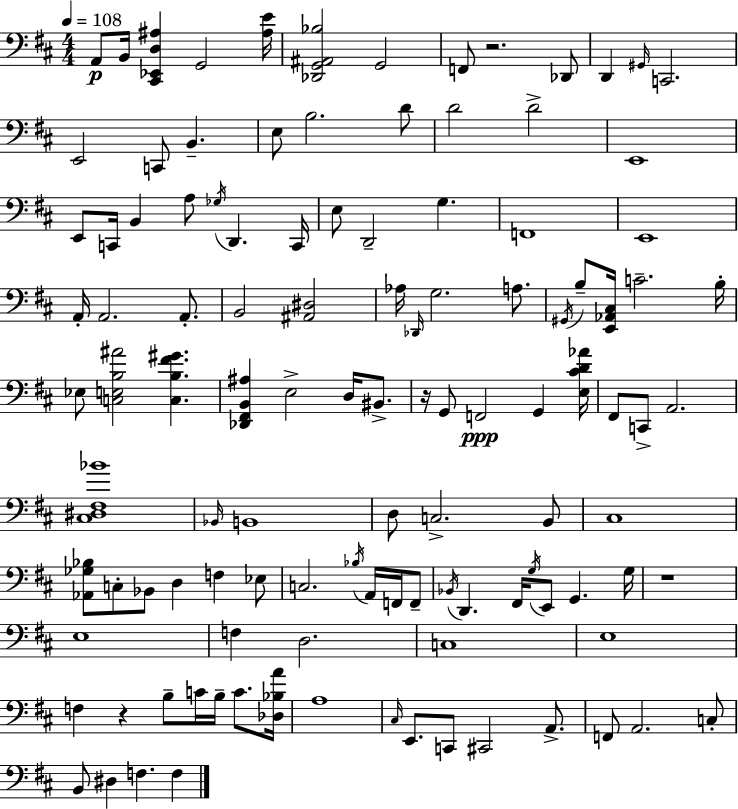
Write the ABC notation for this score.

X:1
T:
M:4/4
L:1/8
Q:1/4=108
K:D clef=bass
!p!A,, B,,/2 [C,,_E,,D,^A,]2 G,,4 [^A,=E]/2 | [_D,,G,,^A,,_B,]4 G,,4 | =F,, z6 _D,, | D,,2 {^G,,/2} =C,,6 |
E,,4 =C,, !tenuto!B,,3 | E, B,6 D | D4 !accent!D4 | E,,8 |
E,, =C,,/2 B,,2 A, {/_G,/2} D,,3 =C,,/2 | E, !tenuto!D,,4 G,3 | =F,,8 | E,,8 |
.A,,/2 A,,6 .A,,3/2 | B,,4 [^A,,^D,]4 | _A,/2 {_D,,/2} G,6 =A,3/2 | {/^G,,/2} !tenuto!B, [E,,_A,,C,]/2 !tenuto!=C6 .B,/2 |
_E, [=C,=E,B,^A]4 [=C,B,F^G]3 | [_D,,F,,B,,^A,]2 !accent!E,4 =D,/2 !accent!^B,,3/2 | z/2 G,, !ppp!=F,,4 G,,2 [E,CD_A]/2 | F,, !accent!=C,, A,,6 |
[C,^D,F,_B]8 | {_B,,/2} =B,,8 | D, !accent!=C,6 B,, | C,8 |
[_A,,_G,_B,] .=C, _B,, D,2 =F,2 _E, | =C,6 {/_B,/2} A,,/2 =F,,/2 !tenuto!=F,, | {/_B,,/2} D,,3 F,,/2 {/G,/2} E,, G,,3 G,/2 | z8 |
E,8 | =F,2 D,6 | =C,8 | E,8 |
=F,2 z2 !tenuto!B, =C/2 !tenuto!B,/2 =C3/2 [_D,_B,A]/2 | A,8 | {C,/2} E,,3/2 =C,, ^C,,4 !accent!A,,3/2 | =F,, A,,6 .=C, |
B,, ^D,2 =F,3 =F,2 |]